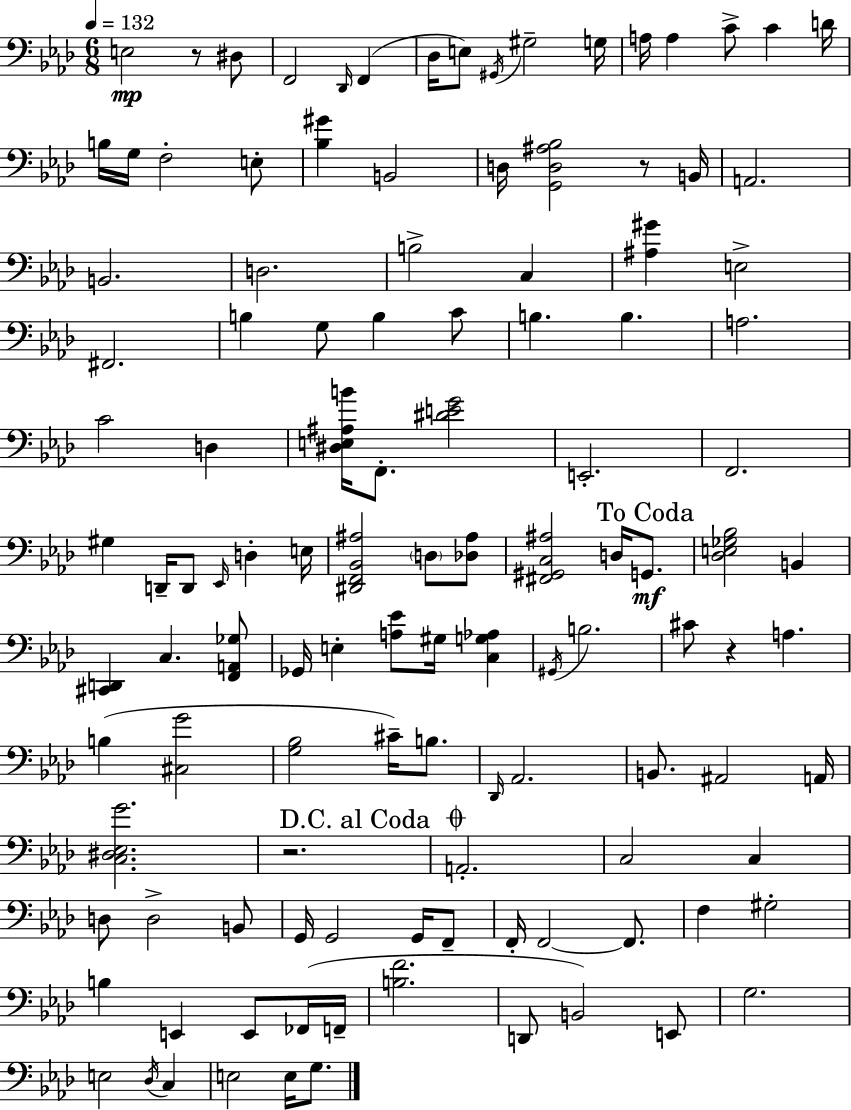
X:1
T:
M:6/8
L:1/8
Q:1/4=132
K:Ab clef=bass
!mp!=E,4 z ^D, | F,,4 {D,,/2} (F,,2 | D,/2 =E,) {/^G,,/2} !tenuto!^G,4 =G,/2 | =A,/2 =A,2 !accent!C C2 =D/2 |
=B,/2 G,/2 .F,4 .=E, | [B,^G]2 =B,,4 | =D,/2 [G,,=D,^A,B,]4 z =B,,/2 | =A,,6 |
=B,,6 | =D,6 | !accent!=B,4 C,2 | [^A,^G]2 !accent!=E,4 |
^F,,6 | =B,2 G, =B,2 C | =B,3 =B,3 | =A,6 |
C4 =D,2 | [^D,=E,^A,=B]/2 .F,,3/2 [^D=EG]4 | .=E,,6 | F,,6 |
^G,2 !tenuto!=D,,/2 =D,, {E,,/2} .=D,2 =E,/2 | [^D,,F,,B,,^A,]4 =D, [_D,^A,] | [^F,,^G,,C,^A,]4 =D,/2 !mf!=G,,3/2 "^To Coda"| [D,=E,_G,B,]4 =B,,2 |
[^C,,=D,,]2 =C,3 [F,,=A,,_G,] | _G,,/2 .=E,2 [=A,_E] ^G,/2 [C,=G,_A,]2 | {/^G,,/2} =B,6 | ^C z2 =A,3 |
(=B,2 [^C,G]4 | [G,B,]4 !tenuto!^C/2) =B,3/2 | {D,,/2} A,,6 | =B,,3/2 ^A,,4 =A,,/2 |
[C,^D,E,G]6 | z6 "^D.C. al Coda"| !coda!.=A,,6 | C,4 C,2 |
=D, !accent!=D,4 =B,, | G,,/2 G,,4 G,,/2 !tenuto!F,, | .F,,/2 F,,4- F,,3/2 | F,2 .^G,4 |
=B,2 =E,,2 =E,, (_F,,/2 !tenuto!=F,,/2 | [=B,F]6 | =D,, =B,,4) =E,, | G,6 |
=E,4 {/D,/2} C,2 | =E,4 =E,/2 G,3/2 |]